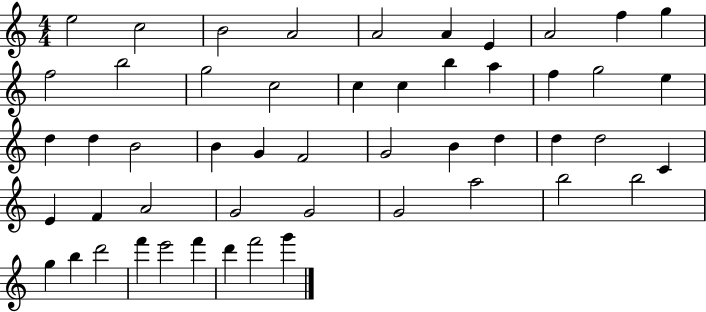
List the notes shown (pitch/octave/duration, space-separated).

E5/h C5/h B4/h A4/h A4/h A4/q E4/q A4/h F5/q G5/q F5/h B5/h G5/h C5/h C5/q C5/q B5/q A5/q F5/q G5/h E5/q D5/q D5/q B4/h B4/q G4/q F4/h G4/h B4/q D5/q D5/q D5/h C4/q E4/q F4/q A4/h G4/h G4/h G4/h A5/h B5/h B5/h G5/q B5/q D6/h F6/q E6/h F6/q D6/q F6/h G6/q